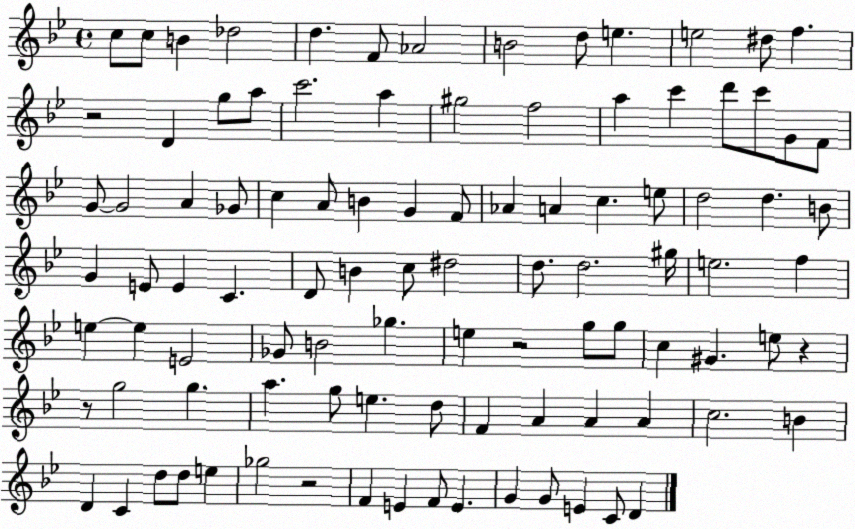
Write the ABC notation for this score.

X:1
T:
M:C
L:1/8
K:Bb
c c =B2 _d4 | d3 F _A4 | =B4 d =e3 | =e4 ^d f3 |
z4 D2 g a | c'6 a2 | ^g4 f4 | a2 c'2 d' c' G F |
G- G4 A2 _G | c2 A =B2 G2 F | _A2 =A2 c3 =e | d4 d3 =B |
G2 =E =E2 C3 | D =B2 c ^d4 | d3/2 d6 ^g/2 | =e6 f2 |
=e2- =e2 =E4 | _G =B4 _g3 | =e2 z4 g g | c2 ^G3 =e z2 |
z g4 g3 | a3 g =e3 d | F2 A2 A2 A2 | c6 =B2 |
D2 C2 d d =e2 | _g4 z4 | F2 =E2 F =E3 | G2 G =E2 C D2 |]